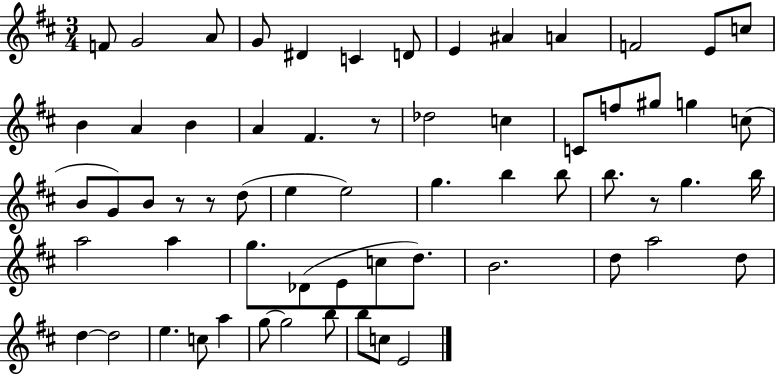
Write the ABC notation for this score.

X:1
T:
M:3/4
L:1/8
K:D
=F G4 A | G ^D2 =C2 =D | E2 ^A2 =A2 | =F4 E =c |
B2 A2 B2 | A2 F3 z | _d4 =c2 | =C =f ^g =g2 (=c |
B G) B z z (d | e2 e4) | g3 b2 b | b3/2 z g3 b/2 |
a4 a2 | g3/2 (_D E =c =d3/2) | B6 | d a4 d |
d2- d4 | e3 =c a2 | g- g4 b | b =c E4 |]